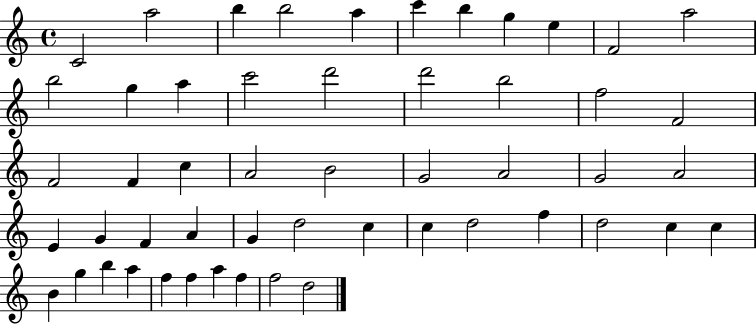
X:1
T:
M:C
L:1/8
K:C
C4 a4 | b2 b4 a2 | c'2 b2 g2 e2 | F4 a4 |
b4 g2 a2 | c'4 d'4 | d'4 b4 | f4 F4 |
F4 F2 c2 | A4 B4 | G4 A4 | G4 A4 |
E2 G2 F2 A2 | G2 d4 c2 | c2 d4 f2 | d4 c2 c2 |
B2 g2 b2 a2 | f2 f2 a2 f2 | f4 d4 |]